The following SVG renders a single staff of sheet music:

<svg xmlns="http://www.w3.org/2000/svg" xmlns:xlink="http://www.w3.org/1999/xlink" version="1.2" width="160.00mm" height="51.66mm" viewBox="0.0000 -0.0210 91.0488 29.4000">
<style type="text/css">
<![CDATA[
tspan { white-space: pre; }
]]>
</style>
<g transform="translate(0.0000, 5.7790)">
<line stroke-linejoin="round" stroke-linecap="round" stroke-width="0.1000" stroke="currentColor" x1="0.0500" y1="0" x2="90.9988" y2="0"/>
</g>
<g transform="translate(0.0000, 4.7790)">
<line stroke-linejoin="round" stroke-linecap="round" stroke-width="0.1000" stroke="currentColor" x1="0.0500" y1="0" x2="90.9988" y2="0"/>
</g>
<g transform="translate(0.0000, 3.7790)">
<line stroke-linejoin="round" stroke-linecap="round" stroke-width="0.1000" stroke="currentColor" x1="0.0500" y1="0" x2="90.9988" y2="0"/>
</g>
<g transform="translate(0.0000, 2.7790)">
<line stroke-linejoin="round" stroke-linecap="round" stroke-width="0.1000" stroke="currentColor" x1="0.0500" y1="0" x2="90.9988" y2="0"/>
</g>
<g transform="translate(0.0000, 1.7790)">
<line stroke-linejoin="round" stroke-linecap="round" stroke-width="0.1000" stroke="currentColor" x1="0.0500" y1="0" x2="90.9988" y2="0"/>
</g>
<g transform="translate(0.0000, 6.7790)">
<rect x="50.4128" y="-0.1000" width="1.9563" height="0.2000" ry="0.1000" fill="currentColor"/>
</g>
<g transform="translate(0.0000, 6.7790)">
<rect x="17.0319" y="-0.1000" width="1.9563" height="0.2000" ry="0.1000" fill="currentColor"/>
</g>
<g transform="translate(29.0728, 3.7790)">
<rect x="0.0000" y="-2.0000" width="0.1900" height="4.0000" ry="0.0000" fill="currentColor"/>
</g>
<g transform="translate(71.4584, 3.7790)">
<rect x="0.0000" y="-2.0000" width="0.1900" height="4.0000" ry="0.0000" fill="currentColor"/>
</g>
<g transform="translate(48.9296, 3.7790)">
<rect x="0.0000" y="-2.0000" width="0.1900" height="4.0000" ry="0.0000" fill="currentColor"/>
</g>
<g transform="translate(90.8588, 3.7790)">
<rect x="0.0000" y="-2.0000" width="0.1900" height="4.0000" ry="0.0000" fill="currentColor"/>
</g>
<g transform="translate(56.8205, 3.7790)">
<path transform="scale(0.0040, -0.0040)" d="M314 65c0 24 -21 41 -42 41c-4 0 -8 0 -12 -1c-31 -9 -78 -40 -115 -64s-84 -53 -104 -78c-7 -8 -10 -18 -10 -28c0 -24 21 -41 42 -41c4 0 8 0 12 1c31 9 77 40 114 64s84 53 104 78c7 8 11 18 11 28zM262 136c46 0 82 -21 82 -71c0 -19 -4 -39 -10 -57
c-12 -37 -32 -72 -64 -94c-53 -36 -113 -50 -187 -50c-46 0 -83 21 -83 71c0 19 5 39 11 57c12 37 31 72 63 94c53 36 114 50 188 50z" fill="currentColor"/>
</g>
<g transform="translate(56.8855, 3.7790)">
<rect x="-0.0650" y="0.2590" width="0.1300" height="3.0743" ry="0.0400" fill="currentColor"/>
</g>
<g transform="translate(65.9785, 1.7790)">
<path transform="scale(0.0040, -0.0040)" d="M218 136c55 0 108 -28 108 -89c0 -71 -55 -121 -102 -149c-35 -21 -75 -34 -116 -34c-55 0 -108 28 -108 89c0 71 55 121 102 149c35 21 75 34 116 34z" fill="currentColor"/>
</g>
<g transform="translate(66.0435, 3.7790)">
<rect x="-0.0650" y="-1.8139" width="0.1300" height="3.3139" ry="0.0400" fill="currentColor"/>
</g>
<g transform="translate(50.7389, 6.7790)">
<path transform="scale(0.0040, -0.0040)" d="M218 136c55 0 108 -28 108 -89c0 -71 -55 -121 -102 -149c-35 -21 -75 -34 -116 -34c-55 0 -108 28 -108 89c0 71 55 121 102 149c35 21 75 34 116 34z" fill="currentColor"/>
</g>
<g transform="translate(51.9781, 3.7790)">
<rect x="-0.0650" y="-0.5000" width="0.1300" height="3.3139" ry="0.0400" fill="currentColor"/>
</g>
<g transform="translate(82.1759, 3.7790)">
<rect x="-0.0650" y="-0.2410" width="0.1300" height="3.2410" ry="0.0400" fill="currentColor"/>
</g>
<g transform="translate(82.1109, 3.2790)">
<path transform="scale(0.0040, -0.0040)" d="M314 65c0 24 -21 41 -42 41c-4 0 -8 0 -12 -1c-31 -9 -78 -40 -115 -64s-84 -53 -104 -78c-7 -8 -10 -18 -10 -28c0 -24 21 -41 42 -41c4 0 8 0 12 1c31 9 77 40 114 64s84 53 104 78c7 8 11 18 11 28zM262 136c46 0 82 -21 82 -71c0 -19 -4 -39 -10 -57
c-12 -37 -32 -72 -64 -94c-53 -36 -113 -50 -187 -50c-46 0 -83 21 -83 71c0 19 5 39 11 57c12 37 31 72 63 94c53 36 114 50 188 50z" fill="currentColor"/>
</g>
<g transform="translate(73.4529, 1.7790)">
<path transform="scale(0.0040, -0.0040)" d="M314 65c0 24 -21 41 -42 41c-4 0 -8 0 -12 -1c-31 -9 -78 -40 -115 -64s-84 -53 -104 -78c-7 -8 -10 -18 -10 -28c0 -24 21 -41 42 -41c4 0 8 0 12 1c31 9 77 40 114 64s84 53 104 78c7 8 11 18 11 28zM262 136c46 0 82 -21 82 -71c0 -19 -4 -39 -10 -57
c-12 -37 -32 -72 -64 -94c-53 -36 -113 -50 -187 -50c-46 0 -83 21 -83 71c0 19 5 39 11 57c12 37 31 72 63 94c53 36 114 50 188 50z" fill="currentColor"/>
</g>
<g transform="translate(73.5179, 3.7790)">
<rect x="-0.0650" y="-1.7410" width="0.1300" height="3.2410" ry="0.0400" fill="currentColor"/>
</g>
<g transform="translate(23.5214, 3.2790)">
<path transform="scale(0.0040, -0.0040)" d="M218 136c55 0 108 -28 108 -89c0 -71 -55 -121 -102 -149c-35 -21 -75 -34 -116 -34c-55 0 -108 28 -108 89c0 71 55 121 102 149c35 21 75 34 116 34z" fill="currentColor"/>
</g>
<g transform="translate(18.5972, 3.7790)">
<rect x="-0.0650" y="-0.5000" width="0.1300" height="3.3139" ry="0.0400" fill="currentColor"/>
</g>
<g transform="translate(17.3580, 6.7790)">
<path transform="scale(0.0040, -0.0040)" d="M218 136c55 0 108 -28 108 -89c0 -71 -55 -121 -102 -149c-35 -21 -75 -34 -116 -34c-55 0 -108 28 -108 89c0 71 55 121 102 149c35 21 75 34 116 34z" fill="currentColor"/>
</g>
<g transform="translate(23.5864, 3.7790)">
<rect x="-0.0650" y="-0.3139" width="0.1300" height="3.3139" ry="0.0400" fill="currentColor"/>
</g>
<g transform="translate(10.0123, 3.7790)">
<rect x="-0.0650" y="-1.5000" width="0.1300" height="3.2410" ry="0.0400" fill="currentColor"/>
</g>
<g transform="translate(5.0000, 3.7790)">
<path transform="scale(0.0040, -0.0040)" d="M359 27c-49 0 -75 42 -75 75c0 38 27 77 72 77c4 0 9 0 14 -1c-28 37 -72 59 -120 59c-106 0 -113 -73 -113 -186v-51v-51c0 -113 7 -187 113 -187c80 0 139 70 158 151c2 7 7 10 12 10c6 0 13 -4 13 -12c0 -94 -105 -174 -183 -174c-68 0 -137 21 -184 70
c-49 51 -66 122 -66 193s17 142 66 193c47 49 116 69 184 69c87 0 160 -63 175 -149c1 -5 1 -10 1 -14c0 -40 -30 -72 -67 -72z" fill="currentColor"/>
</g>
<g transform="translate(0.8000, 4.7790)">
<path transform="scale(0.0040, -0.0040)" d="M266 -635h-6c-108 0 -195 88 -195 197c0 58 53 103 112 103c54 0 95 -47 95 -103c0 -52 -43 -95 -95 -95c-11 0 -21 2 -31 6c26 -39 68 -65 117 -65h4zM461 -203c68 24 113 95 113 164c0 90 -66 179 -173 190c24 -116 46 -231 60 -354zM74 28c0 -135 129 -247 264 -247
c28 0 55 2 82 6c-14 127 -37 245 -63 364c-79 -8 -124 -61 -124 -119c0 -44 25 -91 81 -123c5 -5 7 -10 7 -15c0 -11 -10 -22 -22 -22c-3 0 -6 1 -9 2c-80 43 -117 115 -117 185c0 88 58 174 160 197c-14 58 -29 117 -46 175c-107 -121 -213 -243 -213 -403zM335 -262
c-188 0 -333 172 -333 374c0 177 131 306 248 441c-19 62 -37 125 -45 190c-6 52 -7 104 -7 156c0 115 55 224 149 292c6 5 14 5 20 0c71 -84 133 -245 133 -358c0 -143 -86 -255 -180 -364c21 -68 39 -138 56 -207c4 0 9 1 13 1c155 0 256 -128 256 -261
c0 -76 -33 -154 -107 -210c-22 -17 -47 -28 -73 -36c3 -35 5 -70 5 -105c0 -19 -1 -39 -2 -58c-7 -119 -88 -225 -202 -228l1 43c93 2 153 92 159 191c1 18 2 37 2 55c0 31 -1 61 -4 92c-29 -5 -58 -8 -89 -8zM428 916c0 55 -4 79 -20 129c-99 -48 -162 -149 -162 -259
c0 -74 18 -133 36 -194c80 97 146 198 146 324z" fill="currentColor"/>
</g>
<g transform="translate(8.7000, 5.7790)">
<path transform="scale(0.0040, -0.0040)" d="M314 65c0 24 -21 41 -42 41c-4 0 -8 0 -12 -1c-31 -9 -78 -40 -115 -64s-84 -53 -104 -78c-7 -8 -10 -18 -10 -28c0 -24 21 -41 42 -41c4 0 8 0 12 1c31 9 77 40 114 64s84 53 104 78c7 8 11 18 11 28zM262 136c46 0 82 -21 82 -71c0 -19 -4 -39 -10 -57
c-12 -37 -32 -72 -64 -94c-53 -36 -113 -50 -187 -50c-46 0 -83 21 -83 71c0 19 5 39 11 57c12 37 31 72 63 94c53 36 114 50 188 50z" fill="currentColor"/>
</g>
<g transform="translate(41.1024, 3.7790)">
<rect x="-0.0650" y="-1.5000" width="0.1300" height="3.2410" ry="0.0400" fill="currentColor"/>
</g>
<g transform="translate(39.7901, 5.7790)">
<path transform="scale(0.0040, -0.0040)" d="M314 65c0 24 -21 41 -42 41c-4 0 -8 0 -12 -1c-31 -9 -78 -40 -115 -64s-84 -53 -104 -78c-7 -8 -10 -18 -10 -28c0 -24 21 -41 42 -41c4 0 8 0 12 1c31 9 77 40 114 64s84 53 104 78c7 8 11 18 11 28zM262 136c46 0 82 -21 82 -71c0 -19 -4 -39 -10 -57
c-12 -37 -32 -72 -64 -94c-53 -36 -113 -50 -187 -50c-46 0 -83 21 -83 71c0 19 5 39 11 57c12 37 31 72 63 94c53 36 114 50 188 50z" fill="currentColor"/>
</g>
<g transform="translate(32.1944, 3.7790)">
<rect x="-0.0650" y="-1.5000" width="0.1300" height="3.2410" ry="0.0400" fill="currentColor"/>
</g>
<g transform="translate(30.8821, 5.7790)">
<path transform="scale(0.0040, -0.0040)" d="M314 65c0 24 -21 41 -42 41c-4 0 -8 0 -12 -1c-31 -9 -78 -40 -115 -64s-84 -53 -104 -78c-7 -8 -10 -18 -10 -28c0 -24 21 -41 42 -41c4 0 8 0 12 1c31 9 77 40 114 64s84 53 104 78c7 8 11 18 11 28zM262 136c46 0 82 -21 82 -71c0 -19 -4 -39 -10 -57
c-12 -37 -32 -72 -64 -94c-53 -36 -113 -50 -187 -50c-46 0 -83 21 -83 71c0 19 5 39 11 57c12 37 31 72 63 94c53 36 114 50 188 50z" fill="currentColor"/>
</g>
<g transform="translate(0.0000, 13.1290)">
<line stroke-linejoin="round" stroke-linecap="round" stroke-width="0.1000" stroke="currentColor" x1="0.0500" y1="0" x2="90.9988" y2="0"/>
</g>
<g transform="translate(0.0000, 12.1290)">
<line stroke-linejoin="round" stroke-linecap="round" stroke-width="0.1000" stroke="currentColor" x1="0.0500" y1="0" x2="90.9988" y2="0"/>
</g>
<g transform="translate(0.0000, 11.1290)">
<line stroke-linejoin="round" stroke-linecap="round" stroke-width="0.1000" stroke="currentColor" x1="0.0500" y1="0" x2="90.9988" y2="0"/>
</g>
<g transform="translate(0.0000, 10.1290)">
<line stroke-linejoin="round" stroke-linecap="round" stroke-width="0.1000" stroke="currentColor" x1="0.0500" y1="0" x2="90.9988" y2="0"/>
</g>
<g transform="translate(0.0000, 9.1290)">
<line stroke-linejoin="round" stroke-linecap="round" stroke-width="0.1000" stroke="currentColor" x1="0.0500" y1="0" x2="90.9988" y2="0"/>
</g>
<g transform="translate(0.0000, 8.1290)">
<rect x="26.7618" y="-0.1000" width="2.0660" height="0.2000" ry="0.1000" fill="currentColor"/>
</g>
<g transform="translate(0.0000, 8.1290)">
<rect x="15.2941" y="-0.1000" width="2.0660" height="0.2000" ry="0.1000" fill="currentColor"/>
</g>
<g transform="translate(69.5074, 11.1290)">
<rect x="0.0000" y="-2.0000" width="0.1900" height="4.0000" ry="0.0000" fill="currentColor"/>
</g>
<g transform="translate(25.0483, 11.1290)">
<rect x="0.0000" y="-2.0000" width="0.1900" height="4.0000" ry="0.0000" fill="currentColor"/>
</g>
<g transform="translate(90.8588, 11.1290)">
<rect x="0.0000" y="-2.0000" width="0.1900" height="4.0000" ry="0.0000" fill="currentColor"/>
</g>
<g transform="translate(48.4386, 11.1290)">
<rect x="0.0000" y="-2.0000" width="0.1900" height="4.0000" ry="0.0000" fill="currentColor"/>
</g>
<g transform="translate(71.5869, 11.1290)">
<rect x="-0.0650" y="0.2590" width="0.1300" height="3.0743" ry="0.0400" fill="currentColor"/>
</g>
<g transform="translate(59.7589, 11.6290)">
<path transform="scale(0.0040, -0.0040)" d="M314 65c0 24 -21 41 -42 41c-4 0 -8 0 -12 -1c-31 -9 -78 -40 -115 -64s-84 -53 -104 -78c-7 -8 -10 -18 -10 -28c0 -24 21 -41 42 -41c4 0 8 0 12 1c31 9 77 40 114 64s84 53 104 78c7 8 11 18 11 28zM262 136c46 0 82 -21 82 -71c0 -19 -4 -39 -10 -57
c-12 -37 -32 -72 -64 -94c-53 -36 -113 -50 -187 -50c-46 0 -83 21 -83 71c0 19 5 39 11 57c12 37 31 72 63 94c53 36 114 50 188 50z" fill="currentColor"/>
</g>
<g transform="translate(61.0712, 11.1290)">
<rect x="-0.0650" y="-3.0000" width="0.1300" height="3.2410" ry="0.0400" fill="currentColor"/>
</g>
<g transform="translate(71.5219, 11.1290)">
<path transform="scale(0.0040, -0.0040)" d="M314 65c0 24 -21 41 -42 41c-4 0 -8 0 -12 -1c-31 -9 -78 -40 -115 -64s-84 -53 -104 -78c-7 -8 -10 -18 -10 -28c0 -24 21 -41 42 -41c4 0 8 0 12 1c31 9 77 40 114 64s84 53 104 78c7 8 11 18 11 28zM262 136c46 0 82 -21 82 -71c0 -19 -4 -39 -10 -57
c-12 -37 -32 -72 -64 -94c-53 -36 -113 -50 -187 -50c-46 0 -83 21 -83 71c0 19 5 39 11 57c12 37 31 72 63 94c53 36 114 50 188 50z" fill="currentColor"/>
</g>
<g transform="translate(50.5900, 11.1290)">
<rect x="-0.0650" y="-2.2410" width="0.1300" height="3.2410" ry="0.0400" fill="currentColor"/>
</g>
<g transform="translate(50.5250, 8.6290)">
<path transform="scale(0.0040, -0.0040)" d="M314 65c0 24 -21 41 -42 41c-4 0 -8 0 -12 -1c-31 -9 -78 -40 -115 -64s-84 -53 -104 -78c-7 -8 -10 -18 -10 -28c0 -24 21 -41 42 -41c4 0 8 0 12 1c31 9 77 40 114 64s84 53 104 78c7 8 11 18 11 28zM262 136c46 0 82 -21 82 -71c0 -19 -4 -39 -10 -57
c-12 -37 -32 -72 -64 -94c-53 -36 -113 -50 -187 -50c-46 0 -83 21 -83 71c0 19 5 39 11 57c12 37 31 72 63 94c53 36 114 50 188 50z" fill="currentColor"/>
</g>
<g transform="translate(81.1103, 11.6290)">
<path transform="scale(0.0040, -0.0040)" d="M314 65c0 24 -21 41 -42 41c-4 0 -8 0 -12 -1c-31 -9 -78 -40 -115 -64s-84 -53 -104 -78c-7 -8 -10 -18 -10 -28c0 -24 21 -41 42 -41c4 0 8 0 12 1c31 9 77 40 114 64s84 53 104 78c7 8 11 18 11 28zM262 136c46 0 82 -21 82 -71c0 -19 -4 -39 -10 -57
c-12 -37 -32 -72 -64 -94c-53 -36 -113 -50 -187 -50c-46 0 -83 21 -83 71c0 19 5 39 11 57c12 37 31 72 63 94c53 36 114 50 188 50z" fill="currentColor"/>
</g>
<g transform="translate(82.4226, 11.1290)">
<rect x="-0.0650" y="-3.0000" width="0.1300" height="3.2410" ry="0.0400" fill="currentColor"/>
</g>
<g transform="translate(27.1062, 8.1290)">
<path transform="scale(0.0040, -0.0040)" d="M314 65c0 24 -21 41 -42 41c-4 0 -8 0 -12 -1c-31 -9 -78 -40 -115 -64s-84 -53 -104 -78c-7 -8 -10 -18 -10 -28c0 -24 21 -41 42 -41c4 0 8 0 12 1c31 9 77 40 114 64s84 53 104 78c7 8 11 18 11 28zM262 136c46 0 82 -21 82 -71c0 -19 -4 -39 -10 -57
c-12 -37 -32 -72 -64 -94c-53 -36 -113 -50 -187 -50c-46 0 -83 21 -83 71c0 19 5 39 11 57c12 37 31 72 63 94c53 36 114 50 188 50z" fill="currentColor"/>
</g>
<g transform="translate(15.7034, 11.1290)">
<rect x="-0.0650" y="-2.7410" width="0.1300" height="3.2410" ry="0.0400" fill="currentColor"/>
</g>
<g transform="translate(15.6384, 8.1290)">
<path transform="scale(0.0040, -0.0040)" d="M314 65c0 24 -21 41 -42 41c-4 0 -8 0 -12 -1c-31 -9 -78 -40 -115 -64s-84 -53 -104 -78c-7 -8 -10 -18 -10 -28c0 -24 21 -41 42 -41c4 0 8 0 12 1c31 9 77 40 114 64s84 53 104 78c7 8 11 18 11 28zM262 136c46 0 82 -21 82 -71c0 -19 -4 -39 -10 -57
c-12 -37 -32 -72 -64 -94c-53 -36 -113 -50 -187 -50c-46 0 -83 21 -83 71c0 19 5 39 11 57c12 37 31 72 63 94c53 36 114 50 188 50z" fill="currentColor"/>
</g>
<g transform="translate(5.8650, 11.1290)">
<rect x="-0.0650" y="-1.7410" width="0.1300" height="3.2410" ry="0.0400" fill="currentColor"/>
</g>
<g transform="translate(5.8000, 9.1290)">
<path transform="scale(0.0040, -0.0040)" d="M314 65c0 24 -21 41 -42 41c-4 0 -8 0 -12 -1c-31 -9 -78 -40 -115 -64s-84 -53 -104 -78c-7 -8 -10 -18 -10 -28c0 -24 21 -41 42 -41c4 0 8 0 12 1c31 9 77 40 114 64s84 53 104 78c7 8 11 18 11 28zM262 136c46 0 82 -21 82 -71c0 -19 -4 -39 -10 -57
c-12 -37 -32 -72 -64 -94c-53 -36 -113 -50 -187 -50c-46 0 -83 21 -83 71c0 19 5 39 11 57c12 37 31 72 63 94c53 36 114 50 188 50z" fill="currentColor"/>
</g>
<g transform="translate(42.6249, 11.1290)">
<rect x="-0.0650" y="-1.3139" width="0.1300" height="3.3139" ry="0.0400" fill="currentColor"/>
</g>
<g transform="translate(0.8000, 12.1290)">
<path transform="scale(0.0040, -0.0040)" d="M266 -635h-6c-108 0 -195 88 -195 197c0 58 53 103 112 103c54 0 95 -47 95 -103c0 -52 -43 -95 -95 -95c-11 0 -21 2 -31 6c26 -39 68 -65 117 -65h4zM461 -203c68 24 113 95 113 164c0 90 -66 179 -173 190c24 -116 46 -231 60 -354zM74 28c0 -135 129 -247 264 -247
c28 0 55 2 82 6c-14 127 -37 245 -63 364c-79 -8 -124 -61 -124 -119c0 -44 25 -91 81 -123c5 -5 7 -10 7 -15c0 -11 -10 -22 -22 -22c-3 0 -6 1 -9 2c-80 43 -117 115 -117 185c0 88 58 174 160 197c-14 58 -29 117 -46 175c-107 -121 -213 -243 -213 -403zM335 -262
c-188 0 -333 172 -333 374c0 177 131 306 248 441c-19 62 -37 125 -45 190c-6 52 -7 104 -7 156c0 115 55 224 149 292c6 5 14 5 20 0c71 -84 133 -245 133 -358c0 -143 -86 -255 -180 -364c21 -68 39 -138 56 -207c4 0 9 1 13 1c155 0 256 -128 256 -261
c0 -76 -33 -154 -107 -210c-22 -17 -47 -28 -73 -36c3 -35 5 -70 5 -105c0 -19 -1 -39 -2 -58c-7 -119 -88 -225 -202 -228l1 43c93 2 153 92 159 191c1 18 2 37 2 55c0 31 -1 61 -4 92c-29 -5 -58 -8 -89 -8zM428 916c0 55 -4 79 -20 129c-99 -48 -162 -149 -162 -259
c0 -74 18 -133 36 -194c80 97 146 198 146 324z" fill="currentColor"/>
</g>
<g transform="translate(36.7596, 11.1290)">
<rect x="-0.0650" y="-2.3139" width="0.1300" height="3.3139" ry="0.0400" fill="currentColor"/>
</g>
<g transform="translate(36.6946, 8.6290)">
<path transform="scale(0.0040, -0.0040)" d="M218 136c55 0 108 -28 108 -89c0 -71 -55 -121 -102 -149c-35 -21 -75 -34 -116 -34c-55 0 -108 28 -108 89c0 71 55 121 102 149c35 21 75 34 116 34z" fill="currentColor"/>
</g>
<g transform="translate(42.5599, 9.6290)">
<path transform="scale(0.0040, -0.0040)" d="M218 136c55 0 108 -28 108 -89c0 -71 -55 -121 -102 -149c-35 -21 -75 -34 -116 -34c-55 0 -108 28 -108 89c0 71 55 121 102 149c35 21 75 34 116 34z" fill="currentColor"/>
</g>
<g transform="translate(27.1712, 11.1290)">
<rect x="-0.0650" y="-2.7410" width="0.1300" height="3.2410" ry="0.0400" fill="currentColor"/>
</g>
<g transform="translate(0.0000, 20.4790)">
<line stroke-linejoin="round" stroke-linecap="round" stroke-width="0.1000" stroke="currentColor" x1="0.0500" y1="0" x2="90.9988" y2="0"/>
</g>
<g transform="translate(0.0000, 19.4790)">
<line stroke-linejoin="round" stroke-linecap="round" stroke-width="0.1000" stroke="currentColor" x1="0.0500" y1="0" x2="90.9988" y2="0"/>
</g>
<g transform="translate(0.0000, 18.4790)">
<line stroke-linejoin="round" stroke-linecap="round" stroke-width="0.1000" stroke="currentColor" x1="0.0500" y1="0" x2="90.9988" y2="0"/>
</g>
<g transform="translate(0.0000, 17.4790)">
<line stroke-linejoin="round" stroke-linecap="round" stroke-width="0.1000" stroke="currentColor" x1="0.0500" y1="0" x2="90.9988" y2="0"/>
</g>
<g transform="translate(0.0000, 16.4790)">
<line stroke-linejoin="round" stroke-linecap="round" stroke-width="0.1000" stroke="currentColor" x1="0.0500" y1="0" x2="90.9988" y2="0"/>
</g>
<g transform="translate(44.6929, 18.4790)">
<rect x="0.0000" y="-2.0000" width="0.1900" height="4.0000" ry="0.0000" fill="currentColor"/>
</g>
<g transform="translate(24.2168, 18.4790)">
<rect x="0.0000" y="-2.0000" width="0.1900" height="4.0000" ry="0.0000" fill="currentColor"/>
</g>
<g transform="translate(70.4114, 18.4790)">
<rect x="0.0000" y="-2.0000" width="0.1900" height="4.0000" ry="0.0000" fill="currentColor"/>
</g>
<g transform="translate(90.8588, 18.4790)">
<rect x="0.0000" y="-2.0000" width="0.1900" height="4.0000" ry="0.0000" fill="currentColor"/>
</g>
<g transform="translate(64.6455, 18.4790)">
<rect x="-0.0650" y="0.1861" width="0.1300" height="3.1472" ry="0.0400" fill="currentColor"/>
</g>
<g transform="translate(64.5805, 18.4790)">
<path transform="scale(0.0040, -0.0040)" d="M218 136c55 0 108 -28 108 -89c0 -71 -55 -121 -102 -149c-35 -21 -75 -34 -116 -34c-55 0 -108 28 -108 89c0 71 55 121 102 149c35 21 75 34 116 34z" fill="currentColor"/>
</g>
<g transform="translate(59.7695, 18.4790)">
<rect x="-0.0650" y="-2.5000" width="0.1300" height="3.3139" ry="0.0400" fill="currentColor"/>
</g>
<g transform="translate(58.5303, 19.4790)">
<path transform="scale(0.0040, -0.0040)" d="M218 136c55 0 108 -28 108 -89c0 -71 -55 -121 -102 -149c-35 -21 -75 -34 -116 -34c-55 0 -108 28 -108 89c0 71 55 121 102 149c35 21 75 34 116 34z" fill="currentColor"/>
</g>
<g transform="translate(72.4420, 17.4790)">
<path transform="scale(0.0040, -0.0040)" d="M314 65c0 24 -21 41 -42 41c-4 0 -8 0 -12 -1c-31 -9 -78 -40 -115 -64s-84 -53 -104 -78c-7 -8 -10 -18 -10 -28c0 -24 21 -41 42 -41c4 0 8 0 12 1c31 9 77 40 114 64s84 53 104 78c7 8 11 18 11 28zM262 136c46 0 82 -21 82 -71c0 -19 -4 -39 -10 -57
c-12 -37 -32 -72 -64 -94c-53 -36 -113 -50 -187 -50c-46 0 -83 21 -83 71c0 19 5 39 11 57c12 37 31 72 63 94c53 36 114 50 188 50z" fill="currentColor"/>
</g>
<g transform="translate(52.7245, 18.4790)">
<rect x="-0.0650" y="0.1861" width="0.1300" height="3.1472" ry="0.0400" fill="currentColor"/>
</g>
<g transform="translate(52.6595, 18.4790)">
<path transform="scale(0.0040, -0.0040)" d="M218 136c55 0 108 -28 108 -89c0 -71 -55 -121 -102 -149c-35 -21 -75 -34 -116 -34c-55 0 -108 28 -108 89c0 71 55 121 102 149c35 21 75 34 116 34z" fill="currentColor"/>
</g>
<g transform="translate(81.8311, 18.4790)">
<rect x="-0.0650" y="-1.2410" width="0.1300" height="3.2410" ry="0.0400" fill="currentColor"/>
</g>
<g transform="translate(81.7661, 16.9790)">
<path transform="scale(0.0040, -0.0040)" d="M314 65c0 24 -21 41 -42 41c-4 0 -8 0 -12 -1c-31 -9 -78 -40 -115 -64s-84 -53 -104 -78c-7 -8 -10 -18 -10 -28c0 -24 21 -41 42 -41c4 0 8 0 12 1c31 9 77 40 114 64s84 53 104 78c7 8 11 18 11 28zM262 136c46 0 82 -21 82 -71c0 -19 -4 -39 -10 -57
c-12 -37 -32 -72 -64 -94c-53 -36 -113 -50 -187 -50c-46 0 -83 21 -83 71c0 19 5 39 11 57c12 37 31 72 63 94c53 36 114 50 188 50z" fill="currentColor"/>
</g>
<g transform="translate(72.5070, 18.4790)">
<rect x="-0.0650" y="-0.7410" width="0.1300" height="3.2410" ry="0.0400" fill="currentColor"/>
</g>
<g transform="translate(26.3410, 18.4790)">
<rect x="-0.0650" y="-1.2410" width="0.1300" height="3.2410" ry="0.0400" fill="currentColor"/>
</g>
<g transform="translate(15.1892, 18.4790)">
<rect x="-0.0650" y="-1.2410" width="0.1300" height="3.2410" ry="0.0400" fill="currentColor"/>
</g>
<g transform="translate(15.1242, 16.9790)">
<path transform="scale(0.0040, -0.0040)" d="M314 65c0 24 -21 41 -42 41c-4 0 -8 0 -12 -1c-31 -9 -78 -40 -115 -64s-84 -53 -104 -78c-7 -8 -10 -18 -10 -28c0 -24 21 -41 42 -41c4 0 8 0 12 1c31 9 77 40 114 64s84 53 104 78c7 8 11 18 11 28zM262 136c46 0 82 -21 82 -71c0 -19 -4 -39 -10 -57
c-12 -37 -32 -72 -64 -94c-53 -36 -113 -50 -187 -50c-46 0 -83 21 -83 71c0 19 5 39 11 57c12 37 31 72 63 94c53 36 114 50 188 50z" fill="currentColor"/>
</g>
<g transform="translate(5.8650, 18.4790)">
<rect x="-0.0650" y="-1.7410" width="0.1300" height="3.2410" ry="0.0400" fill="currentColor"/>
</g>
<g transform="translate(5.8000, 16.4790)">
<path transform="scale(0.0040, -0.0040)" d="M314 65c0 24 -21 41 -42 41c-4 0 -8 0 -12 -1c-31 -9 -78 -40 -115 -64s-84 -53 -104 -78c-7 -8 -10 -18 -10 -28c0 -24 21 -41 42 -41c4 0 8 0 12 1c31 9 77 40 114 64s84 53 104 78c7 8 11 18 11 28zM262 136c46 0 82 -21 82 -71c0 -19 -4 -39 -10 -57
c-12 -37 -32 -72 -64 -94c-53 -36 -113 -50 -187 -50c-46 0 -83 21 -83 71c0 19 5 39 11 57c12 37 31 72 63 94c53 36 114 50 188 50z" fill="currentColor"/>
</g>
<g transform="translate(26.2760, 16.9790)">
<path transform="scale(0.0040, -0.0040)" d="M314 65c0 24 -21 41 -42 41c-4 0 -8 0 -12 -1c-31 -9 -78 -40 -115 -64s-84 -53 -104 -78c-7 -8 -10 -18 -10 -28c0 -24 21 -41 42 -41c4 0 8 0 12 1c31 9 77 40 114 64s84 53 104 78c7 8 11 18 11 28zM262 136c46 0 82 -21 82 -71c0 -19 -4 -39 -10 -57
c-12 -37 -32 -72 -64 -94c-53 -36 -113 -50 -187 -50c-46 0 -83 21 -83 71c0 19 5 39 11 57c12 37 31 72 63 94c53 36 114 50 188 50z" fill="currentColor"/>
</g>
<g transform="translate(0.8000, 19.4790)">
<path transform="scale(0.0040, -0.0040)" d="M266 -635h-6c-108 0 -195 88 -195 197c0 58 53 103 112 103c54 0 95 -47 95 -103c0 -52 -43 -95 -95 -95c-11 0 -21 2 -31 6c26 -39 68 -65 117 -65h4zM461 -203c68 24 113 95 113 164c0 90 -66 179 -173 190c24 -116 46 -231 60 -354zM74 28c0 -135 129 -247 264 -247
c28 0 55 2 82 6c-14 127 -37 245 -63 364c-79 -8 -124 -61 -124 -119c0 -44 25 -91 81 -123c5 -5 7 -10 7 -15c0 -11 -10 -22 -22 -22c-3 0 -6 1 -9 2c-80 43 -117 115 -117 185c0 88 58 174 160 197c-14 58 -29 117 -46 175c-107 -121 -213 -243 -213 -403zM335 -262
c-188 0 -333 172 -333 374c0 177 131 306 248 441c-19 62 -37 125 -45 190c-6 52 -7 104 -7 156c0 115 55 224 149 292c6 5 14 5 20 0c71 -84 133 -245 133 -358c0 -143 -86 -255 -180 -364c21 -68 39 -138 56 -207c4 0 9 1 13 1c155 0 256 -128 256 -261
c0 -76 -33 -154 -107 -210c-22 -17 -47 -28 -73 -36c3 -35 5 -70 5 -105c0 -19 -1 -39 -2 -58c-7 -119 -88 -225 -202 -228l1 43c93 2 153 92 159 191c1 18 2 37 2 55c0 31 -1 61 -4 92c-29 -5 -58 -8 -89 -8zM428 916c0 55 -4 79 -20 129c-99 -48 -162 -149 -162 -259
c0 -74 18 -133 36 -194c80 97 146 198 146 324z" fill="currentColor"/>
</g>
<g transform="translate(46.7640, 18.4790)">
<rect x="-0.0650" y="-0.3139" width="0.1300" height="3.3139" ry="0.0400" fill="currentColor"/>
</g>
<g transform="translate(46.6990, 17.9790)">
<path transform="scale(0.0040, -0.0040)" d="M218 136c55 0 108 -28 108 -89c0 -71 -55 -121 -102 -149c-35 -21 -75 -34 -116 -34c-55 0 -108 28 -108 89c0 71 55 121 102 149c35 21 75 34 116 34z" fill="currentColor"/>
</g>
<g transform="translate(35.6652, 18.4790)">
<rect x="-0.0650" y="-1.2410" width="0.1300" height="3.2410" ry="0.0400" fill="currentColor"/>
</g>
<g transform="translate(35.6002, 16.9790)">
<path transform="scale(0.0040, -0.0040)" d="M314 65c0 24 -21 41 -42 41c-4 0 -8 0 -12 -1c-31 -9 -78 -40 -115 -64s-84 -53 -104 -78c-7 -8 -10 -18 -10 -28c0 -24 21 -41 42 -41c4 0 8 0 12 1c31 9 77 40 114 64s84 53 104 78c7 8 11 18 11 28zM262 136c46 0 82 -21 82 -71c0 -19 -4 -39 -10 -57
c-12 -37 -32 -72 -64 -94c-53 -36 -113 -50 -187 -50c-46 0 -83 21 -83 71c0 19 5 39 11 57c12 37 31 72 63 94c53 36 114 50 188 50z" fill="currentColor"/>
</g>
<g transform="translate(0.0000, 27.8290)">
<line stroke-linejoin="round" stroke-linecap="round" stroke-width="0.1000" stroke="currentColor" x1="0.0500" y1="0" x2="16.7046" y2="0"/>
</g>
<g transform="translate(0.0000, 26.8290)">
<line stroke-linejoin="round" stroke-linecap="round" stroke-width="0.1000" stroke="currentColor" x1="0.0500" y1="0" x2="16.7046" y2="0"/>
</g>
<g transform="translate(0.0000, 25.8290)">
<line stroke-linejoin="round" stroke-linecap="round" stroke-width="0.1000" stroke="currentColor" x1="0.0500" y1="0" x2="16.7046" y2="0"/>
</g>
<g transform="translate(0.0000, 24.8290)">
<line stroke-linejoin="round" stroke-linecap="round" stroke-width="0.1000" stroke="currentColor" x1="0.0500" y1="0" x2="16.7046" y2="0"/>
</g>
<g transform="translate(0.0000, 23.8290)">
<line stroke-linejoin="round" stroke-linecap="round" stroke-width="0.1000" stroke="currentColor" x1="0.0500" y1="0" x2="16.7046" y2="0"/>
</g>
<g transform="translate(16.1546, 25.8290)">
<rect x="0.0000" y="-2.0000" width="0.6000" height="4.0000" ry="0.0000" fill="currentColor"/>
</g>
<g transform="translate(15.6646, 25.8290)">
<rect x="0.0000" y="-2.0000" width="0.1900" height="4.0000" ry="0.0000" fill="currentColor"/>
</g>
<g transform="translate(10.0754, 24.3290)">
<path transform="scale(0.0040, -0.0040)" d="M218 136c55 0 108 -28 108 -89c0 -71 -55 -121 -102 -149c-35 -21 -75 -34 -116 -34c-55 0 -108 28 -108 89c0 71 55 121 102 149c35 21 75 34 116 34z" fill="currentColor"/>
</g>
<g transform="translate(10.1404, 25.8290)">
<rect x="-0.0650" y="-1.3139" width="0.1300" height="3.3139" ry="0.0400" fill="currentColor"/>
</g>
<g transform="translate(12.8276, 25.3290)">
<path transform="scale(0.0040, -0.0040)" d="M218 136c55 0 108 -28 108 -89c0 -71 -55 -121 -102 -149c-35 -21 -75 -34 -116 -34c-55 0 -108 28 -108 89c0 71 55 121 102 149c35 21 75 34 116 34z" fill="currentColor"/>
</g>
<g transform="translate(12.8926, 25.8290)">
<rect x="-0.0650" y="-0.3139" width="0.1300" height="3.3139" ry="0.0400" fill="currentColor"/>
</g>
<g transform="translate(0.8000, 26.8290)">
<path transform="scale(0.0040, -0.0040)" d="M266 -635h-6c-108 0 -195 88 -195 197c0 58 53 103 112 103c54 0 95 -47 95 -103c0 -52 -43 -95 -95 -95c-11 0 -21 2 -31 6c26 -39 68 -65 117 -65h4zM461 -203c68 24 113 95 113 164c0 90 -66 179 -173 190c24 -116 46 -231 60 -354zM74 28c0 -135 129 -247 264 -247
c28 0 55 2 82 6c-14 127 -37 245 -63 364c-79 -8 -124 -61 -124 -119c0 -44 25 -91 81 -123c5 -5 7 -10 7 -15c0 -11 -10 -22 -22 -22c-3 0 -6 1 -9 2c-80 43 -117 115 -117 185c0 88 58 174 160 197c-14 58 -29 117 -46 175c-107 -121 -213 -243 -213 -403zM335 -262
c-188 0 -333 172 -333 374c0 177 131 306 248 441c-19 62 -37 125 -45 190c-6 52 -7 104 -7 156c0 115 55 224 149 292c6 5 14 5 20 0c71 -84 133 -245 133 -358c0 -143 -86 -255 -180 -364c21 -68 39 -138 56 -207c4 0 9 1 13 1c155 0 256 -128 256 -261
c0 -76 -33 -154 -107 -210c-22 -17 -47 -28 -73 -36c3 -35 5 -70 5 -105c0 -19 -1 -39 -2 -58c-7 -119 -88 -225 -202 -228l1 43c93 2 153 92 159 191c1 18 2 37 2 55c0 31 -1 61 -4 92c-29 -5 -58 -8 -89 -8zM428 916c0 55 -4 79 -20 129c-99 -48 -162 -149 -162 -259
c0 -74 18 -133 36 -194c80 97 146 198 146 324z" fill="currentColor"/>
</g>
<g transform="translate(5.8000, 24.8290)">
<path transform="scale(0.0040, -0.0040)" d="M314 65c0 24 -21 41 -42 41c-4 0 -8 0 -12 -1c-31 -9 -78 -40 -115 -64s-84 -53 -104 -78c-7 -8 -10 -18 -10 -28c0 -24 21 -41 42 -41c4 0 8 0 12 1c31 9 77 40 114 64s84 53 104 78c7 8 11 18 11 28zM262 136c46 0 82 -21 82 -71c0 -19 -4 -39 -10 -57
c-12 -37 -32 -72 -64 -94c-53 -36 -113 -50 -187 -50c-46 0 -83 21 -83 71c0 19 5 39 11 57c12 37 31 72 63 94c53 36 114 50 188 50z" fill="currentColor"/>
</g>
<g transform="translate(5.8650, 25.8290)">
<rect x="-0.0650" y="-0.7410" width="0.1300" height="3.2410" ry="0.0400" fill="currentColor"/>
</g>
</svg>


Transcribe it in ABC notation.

X:1
T:
M:C
L:1/8
K:C
E4 C2 c2 | E4 E4 | C2 B4 f2 | f4 c4 |
f4 a4 | a4 g2 e2 | g4 A4 | B4 A4 |
f4 e4 | e4 e4 | c2 B2 G2 B2 | d4 e4 |
d4 e2 c2 |]